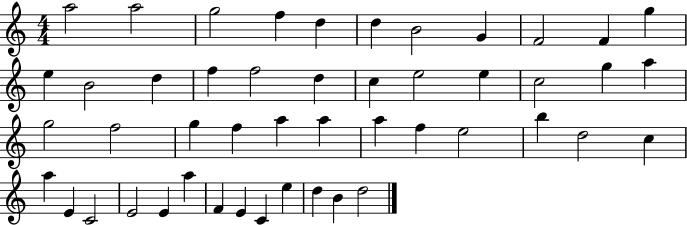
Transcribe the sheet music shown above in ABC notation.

X:1
T:
M:4/4
L:1/8
K:C
a4 a4 | g4 f2 d2 | d2 B4 G2 | F4 F2 g2 |
e2 B4 d2 | f2 f4 d2 | c2 e4 e2 | c4 g2 a2 |
g4 f4 | g2 f2 a2 a2 | a2 f2 e4 | b2 d4 c2 |
a2 E2 C4 | E4 E2 a2 | F2 E2 C2 e2 | d2 B2 d4 |]